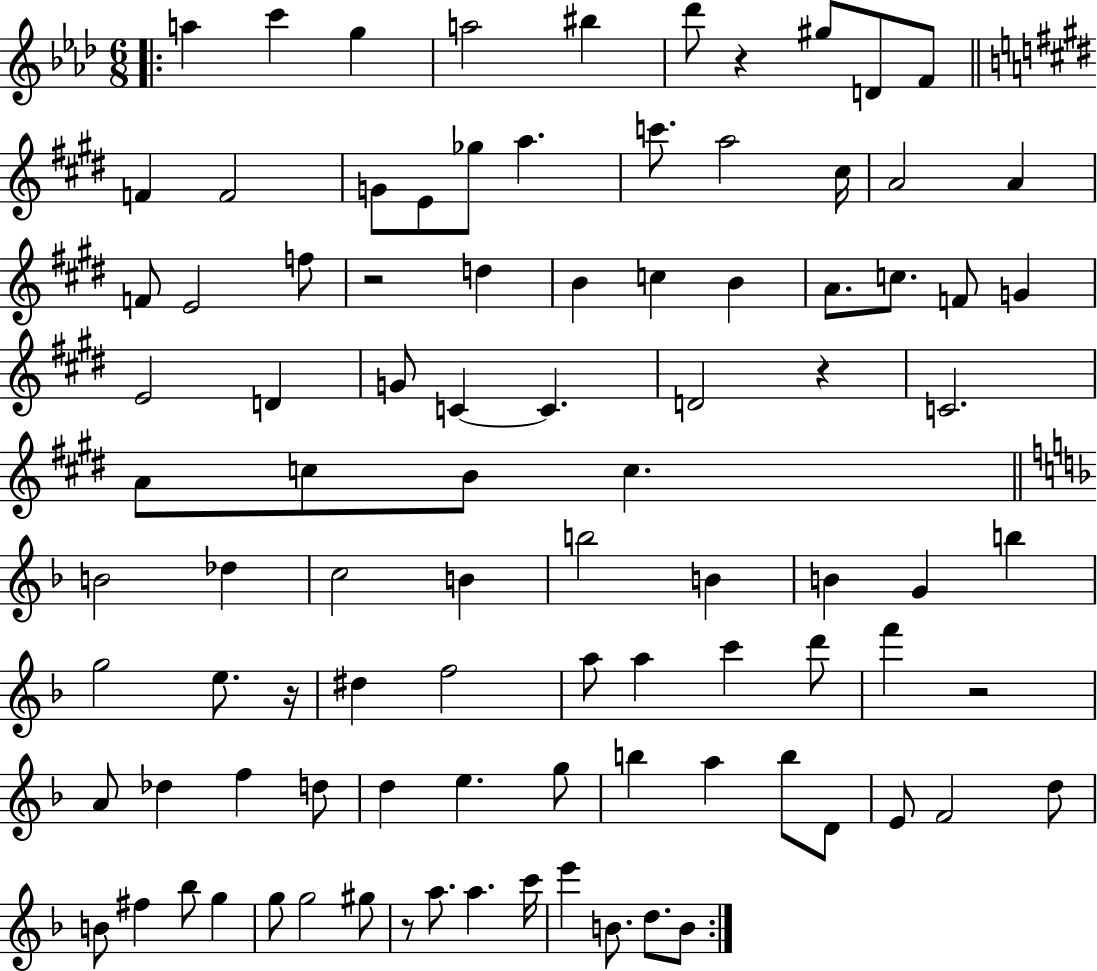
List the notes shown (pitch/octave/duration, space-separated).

A5/q C6/q G5/q A5/h B#5/q Db6/e R/q G#5/e D4/e F4/e F4/q F4/h G4/e E4/e Gb5/e A5/q. C6/e. A5/h C#5/s A4/h A4/q F4/e E4/h F5/e R/h D5/q B4/q C5/q B4/q A4/e. C5/e. F4/e G4/q E4/h D4/q G4/e C4/q C4/q. D4/h R/q C4/h. A4/e C5/e B4/e C5/q. B4/h Db5/q C5/h B4/q B5/h B4/q B4/q G4/q B5/q G5/h E5/e. R/s D#5/q F5/h A5/e A5/q C6/q D6/e F6/q R/h A4/e Db5/q F5/q D5/e D5/q E5/q. G5/e B5/q A5/q B5/e D4/e E4/e F4/h D5/e B4/e F#5/q Bb5/e G5/q G5/e G5/h G#5/e R/e A5/e. A5/q. C6/s E6/q B4/e. D5/e. B4/e